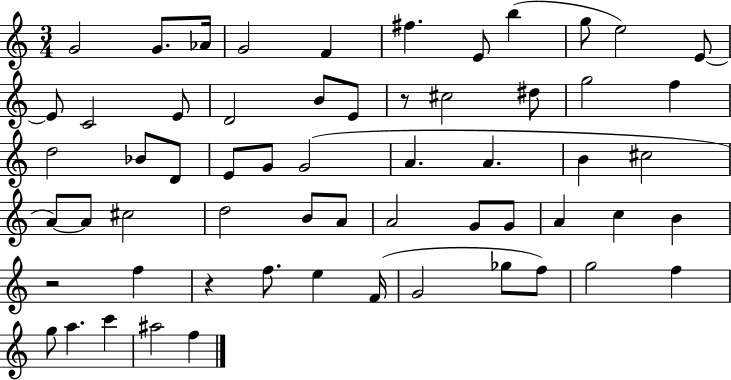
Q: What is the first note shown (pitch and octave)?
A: G4